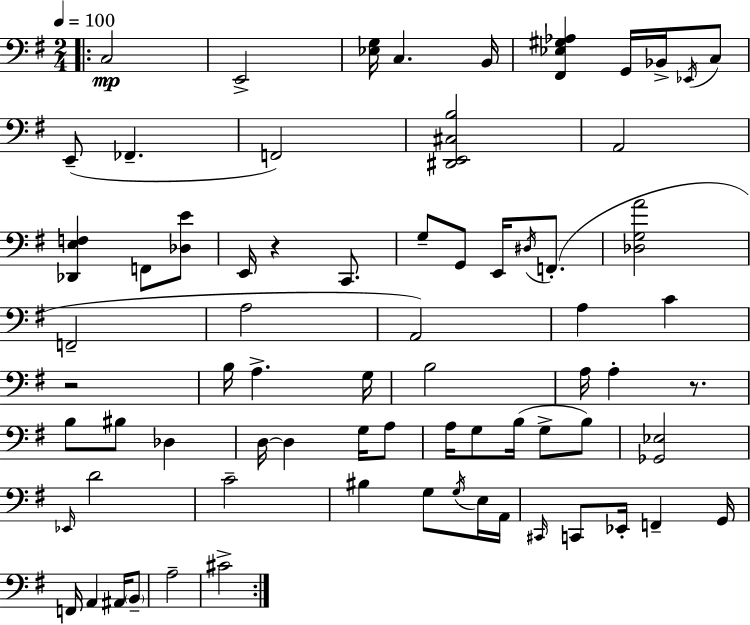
X:1
T:
M:2/4
L:1/8
Q:1/4=100
K:Em clef=bass
|: !mp!C,4 | !accent!E,,4 | [_E,G,]/2 C,3 B,,/2 | [F,,_E,^G,_A,]2 =G,,/2 !accent!_B,,/2 {/_E,,/2} C, |
(!tenuto!E,, !tenuto!_F,,3 | =F,,4) | [^D,,E,,^C,B,]4 | A,,4 |
[_D,,E,=F,]2 =F,, [_D,E] | E,,/2 z2 C,,3/2 | !tenuto!G, G,, E,,/2 {/^D,/2} (.=F,,3/2 | [_D,G,A]4 |
!tenuto!=F,,4 | A,4 | A,,4) | A,2 C2 |
z4 | B,/2 !accent!A,3 G,/2 | B,4 | A,/2 .A,2 z3/2 |
B, ^B, _D,2 | D,/2- D,2 G,/2 A, | A,/2 G, (B,/2 !accent!G, B,) | [_G,,_E,]4 |
{_E,,/2} D4 | !tenuto!C4 | ^B,2 G, {/G,/2} E,/2 A,,/2 | {^C,,/2} =C,, ._E,,/2 !tenuto!=F,,2 G,,/2 |
=F,,/2 A,,2 ^A,,/2 !tenuto!B,, | !tenuto!A,4 | !accent!^C4 :|